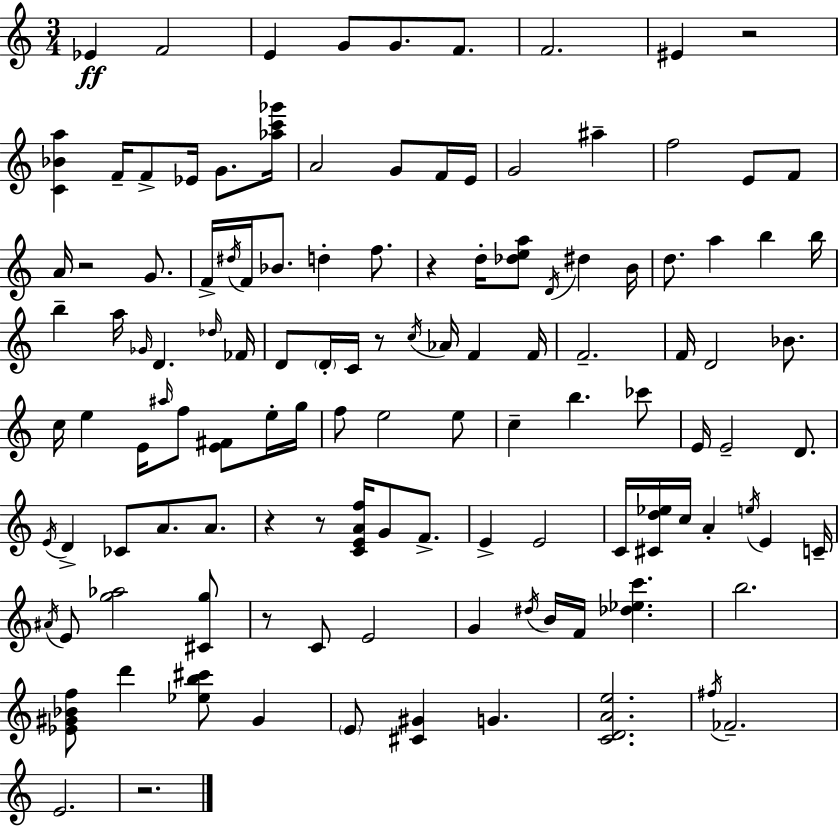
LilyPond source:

{
  \clef treble
  \numericTimeSignature
  \time 3/4
  \key c \major
  ees'4\ff f'2 | e'4 g'8 g'8. f'8. | f'2. | eis'4 r2 | \break <c' bes' a''>4 f'16-- f'8-> ees'16 g'8. <aes'' c''' ges'''>16 | a'2 g'8 f'16 e'16 | g'2 ais''4-- | f''2 e'8 f'8 | \break a'16 r2 g'8. | f'16-> \acciaccatura { dis''16 } f'16 bes'8. d''4-. f''8. | r4 d''16-. <des'' e'' a''>8 \acciaccatura { d'16 } dis''4 b'16 | d''8. a''4 b''4 b''16 | \break b''4-- a''16 \grace { ges'16 } d'4. \grace { des''16 } fes'16 | d'8 \parenthesize d'16-. c'16 r8 \acciaccatura { c''16 } aes'16 f'4 f'16 | f'2.-- | f'16 d'2 bes'8. | \break c''16 e''4 e'16 \grace { ais''16 } f''8 <e' fis'>8 e''16-. g''16 | f''8 e''2 e''8 | c''4-- b''4. ces'''8 | e'16 e'2-- d'8. | \break \acciaccatura { e'16 } d'4-> ces'8 a'8. a'8. | r4 r8 <c' e' a' f''>16 g'8 f'8.-> | e'4-> e'2 | c'16 <cis' d'' ees''>16 c''16 a'4-. \acciaccatura { e''16 } e'4 c'16-- | \break \acciaccatura { ais'16 } e'8 <g'' aes''>2 <cis' g''>8 | r8 c'8 e'2 | g'4 \acciaccatura { dis''16 } b'16 f'16 <des'' ees'' c'''>4. | b''2. | \break <ees' gis' bes' f''>8 d'''4 <ees'' b'' cis'''>8 gis'4 | \parenthesize e'8 <cis' gis'>4 g'4. | <c' d' a' e''>2. | \acciaccatura { fis''16 } fes'2.-- | \break e'2. | r2. | \bar "|."
}